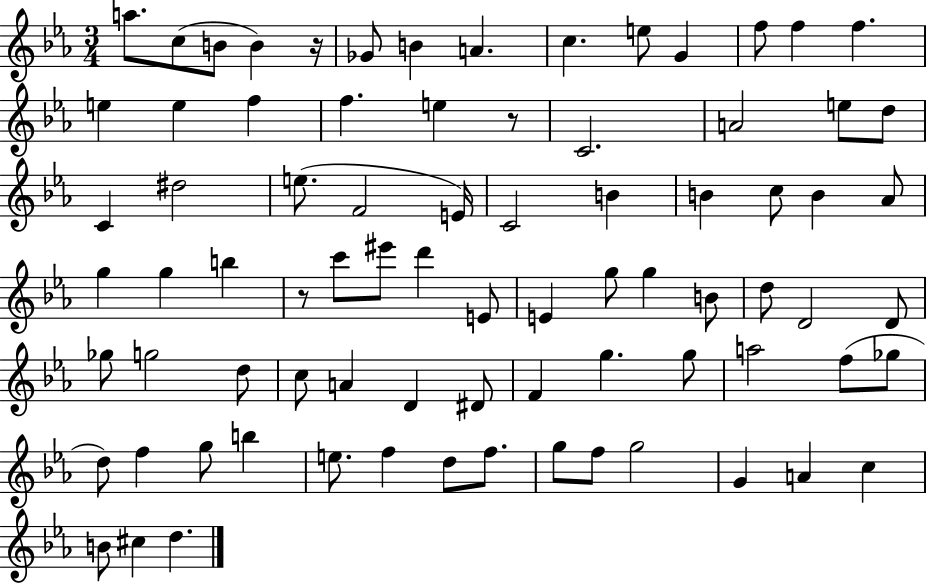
{
  \clef treble
  \numericTimeSignature
  \time 3/4
  \key ees \major
  a''8. c''8( b'8 b'4) r16 | ges'8 b'4 a'4. | c''4. e''8 g'4 | f''8 f''4 f''4. | \break e''4 e''4 f''4 | f''4. e''4 r8 | c'2. | a'2 e''8 d''8 | \break c'4 dis''2 | e''8.( f'2 e'16) | c'2 b'4 | b'4 c''8 b'4 aes'8 | \break g''4 g''4 b''4 | r8 c'''8 eis'''8 d'''4 e'8 | e'4 g''8 g''4 b'8 | d''8 d'2 d'8 | \break ges''8 g''2 d''8 | c''8 a'4 d'4 dis'8 | f'4 g''4. g''8 | a''2 f''8( ges''8 | \break d''8) f''4 g''8 b''4 | e''8. f''4 d''8 f''8. | g''8 f''8 g''2 | g'4 a'4 c''4 | \break b'8 cis''4 d''4. | \bar "|."
}